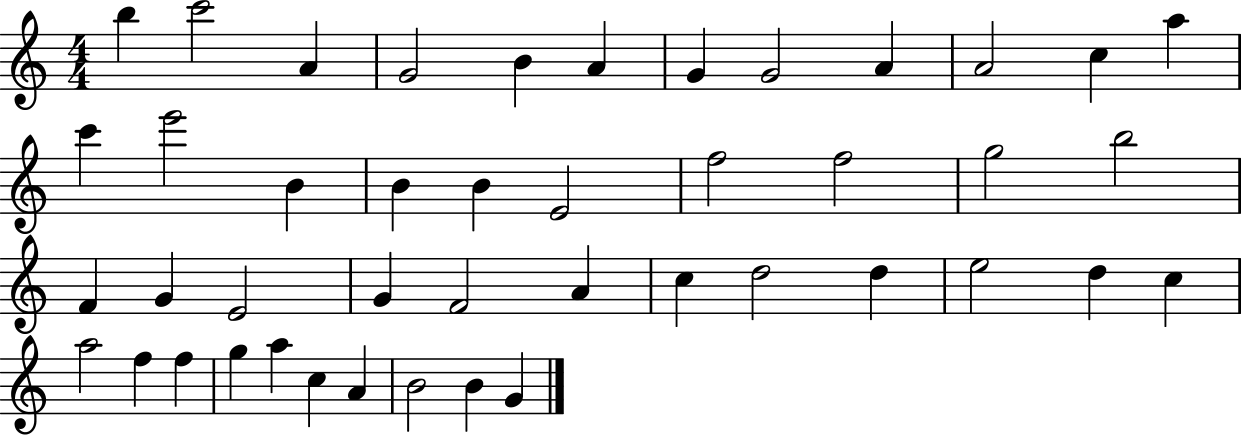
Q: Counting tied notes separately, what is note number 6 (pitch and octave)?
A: A4